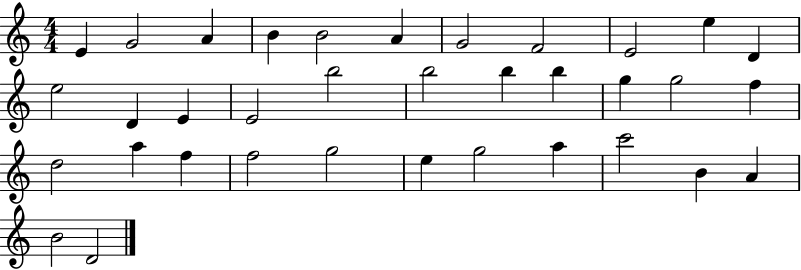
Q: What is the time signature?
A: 4/4